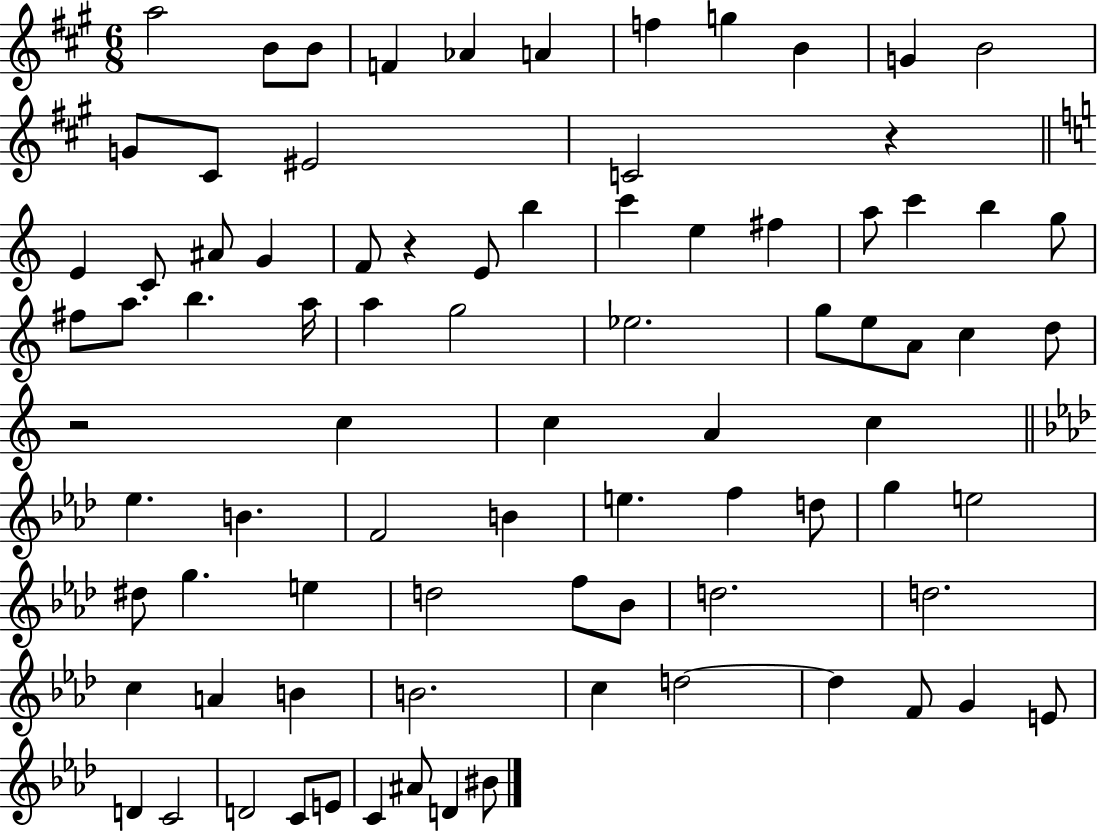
X:1
T:
M:6/8
L:1/8
K:A
a4 B B | =F2 _A2 =A2 | =f2 =g2 B2 | =G2 B4 |
=G C ^E4 | =C4 z2 ||
K:Am
E2 C ^A G2 | F z2 E b2 | c'2 e2 ^f2 | a c'2 b2 g |
^f a3/2 b3 a/2 | a2 g4 | _e6 | g e A c2 d |
z4 c2 | c2 A2 c2 ||
K:Ab
e3 =B3 | F4 =B2 | =e3 f2 =d | g2 =e4 |
^d g3 =e2 | =d4 f B | =d6 | =d6 |
c2 =A2 =B2 | =B6 | c2 =d4- | =d2 F G2 =E |
=D2 C4 | =D4 C =E | C2 ^A =D2 ^B |]